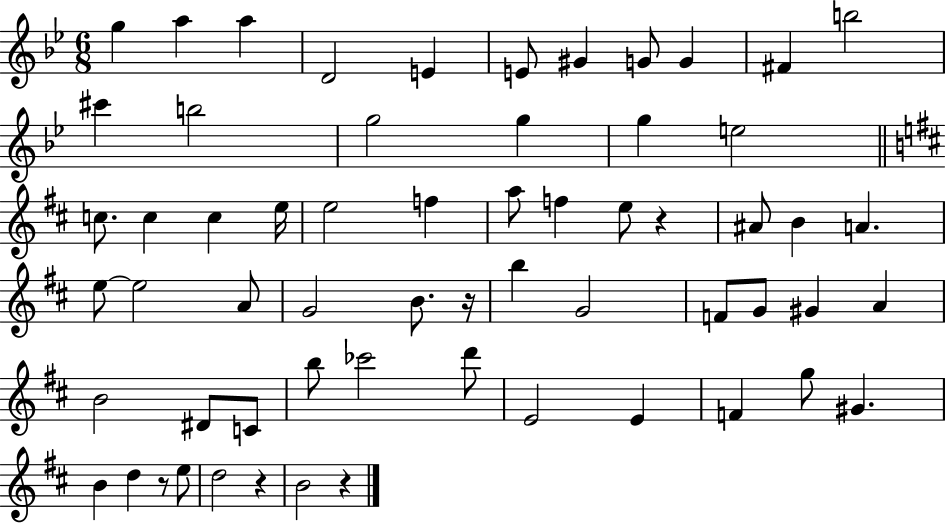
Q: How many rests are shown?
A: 5